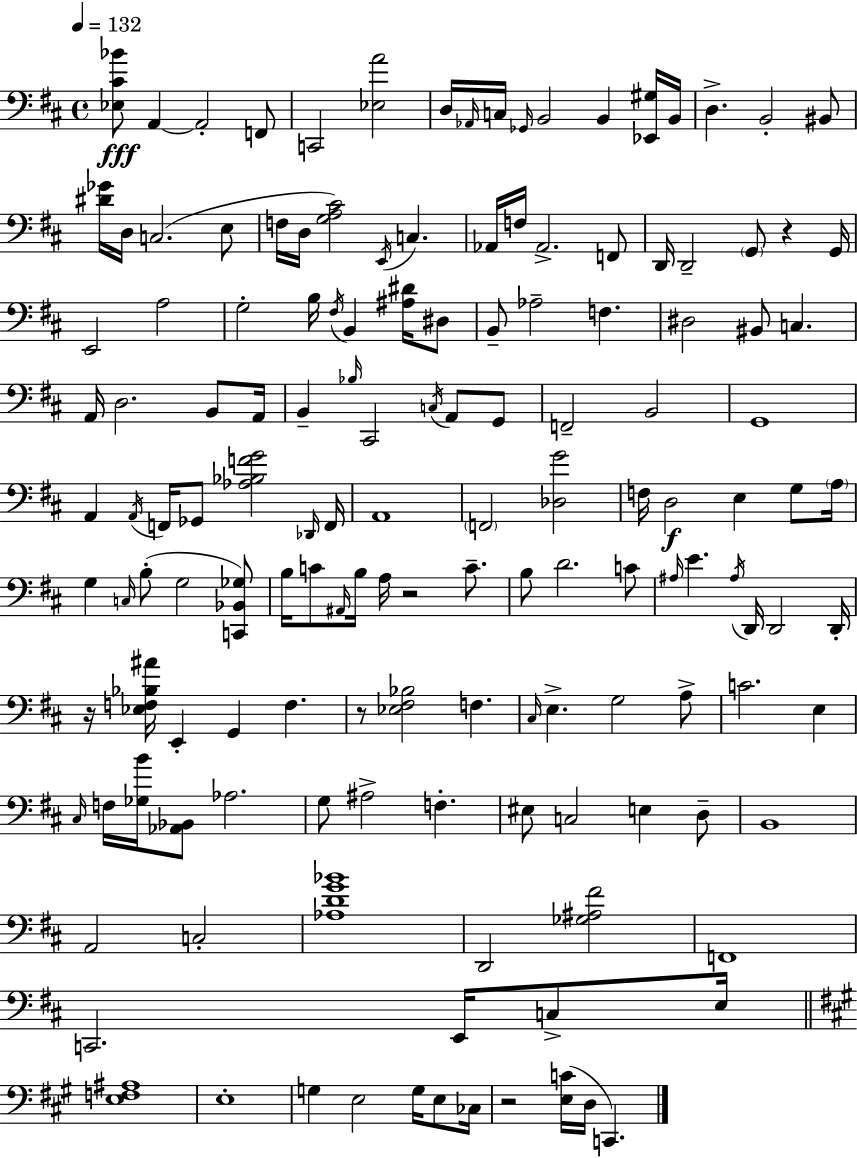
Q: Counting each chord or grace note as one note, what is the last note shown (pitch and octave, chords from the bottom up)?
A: C2